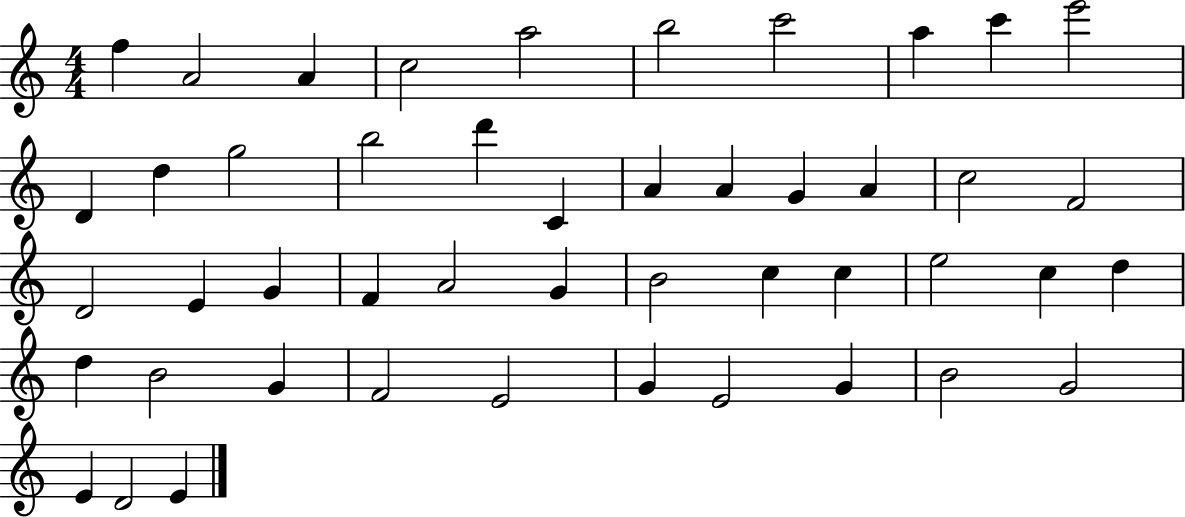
F5/q A4/h A4/q C5/h A5/h B5/h C6/h A5/q C6/q E6/h D4/q D5/q G5/h B5/h D6/q C4/q A4/q A4/q G4/q A4/q C5/h F4/h D4/h E4/q G4/q F4/q A4/h G4/q B4/h C5/q C5/q E5/h C5/q D5/q D5/q B4/h G4/q F4/h E4/h G4/q E4/h G4/q B4/h G4/h E4/q D4/h E4/q